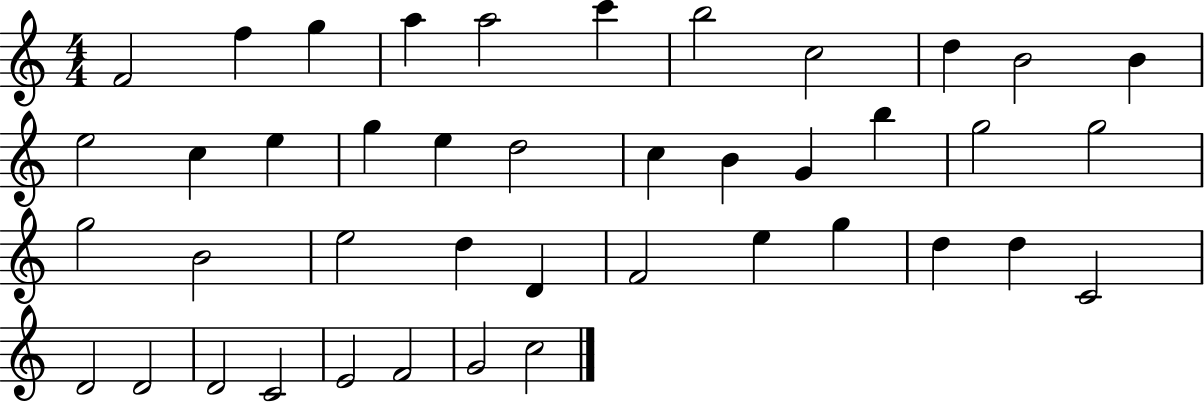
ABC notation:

X:1
T:
M:4/4
L:1/8
K:C
F4 f2 g2 | a2 a4 c'2 | b4 c4 | d2 B4 B2 |
e4 c2 e2 | g2 e2 d4 | c2 B2 G2 b2 | g4 g4 |
g4 B4 | e4 d2 D2 | F4 e2 g2 | d2 d2 C4 |
D4 D4 | D4 C4 | E4 F4 | G4 c4 |]